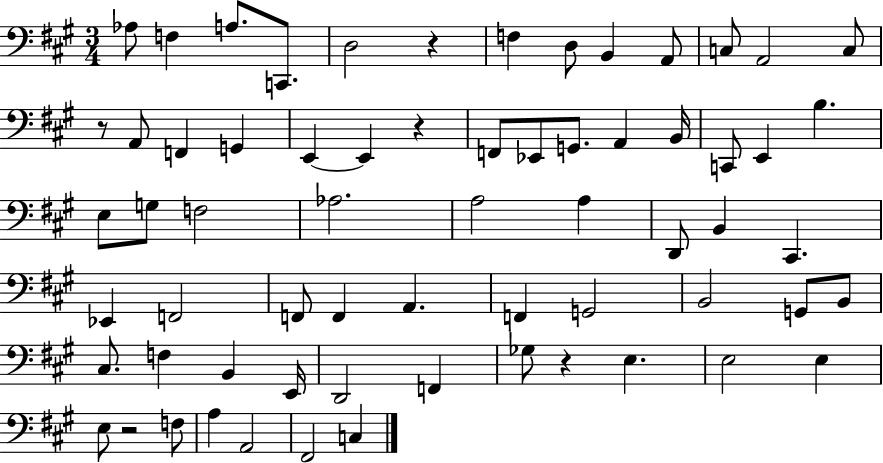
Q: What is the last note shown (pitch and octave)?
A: C3